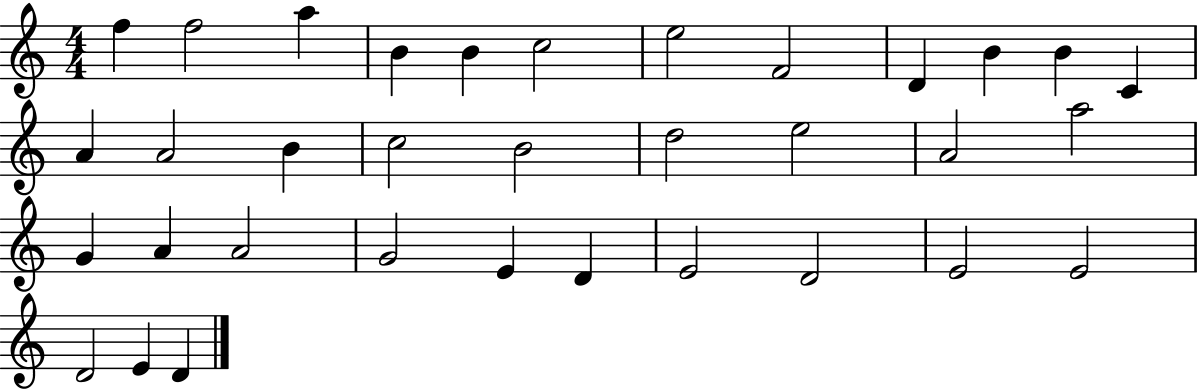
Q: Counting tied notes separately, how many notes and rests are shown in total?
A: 34